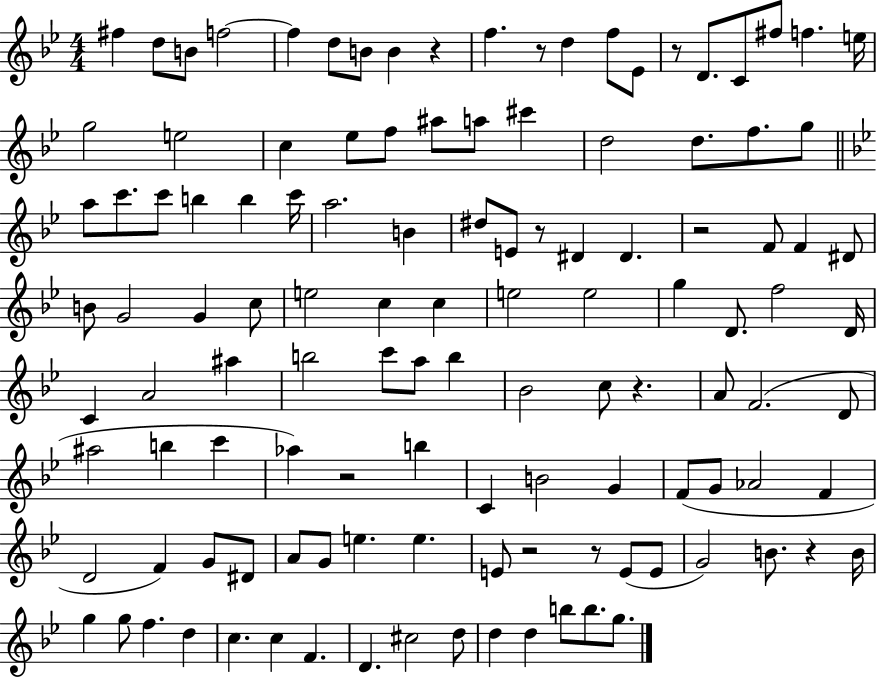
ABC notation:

X:1
T:
M:4/4
L:1/8
K:Bb
^f2 d =B =f4- | f2 d =B =B2 z2 | f3 z d2 f E | z D3/2 C ^f =f3 =e/2 |
g4 =e4 | c2 e f ^a =a ^c'2 | d4 d3/2 f3/2 g ||
K:Bb
a c'3/2 c' =b2 =b2 c'/2 | a6 =B2 | ^d =E z ^D2 ^D3 | z4 F F2 ^D |
=B G4 G2 c | =e4 c2 c2 | =e4 =e4 | g2 D3/2 f4 D/2 |
C2 A4 ^a2 | =b4 c' a =b2 | B4 c z3 | A (F6 D |
^a4 =b2 c'2 | _a2) z4 =b2 | C2 =B4 G2 | (F G _A4 F2 |
D4 F2) G ^D | A G =e3 =e3 | =E z4 z (=E =E | G4) =B3/2 z2 =B/2 |
g2 g f3 d2 | c3 c2 F3 | D3 ^c4 d | d2 d2 =b =b3/2 g3/2 |]